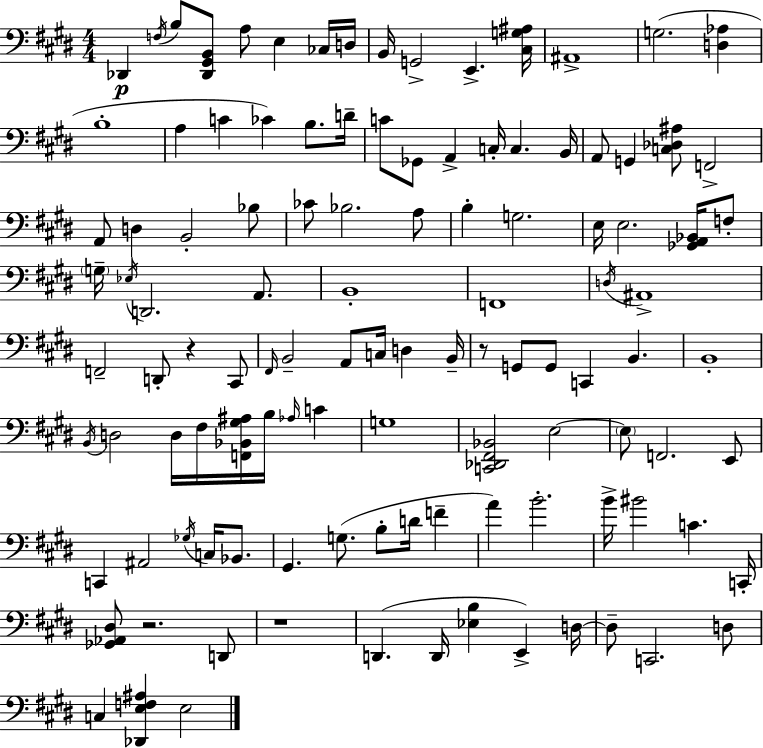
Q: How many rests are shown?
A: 4